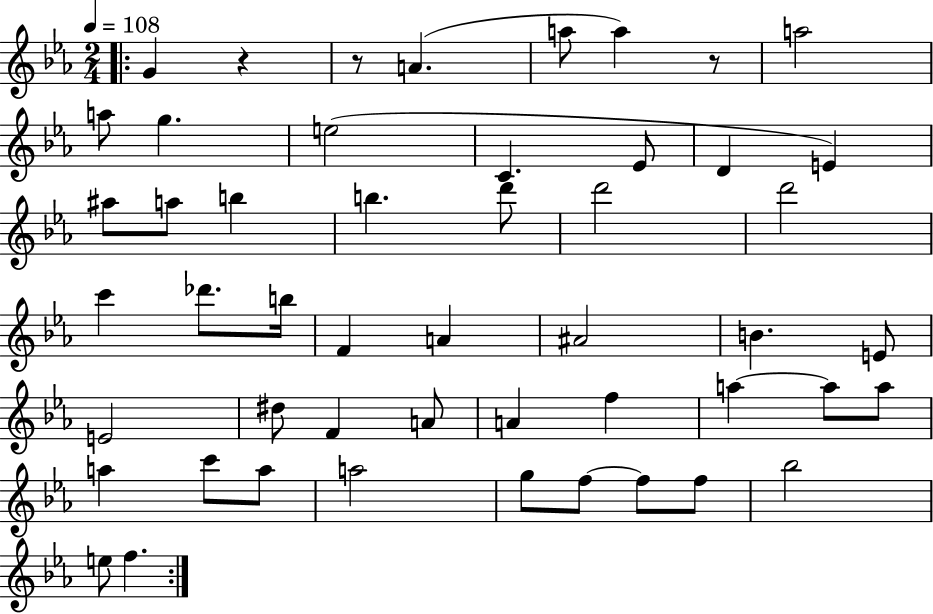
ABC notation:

X:1
T:
M:2/4
L:1/8
Q:1/4=108
K:Eb
|: G2 z2 | z (=A3 | =a =a2) z | =a4 |
=a g3 | (=e4 | C3 E | D2 =E2) |
^a =a =b2 | =b3 d' | d'4 | d'4 |
c'2 _d'3/2 =b/2 | F2 =A2 | ^A4 | =B3 =E |
=E4 | ^d F2 =A | =A2 f2 | =a2- =a =a |
=a2 c' =a | =a4 | g f- f f | b4 |
=e f3 :|